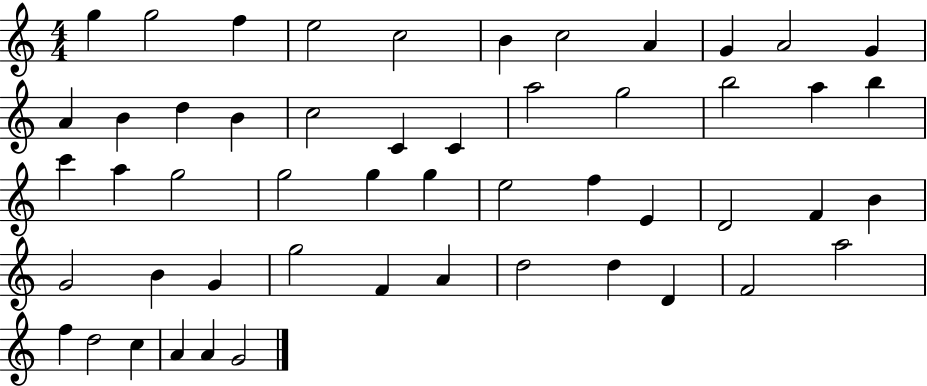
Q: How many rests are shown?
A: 0